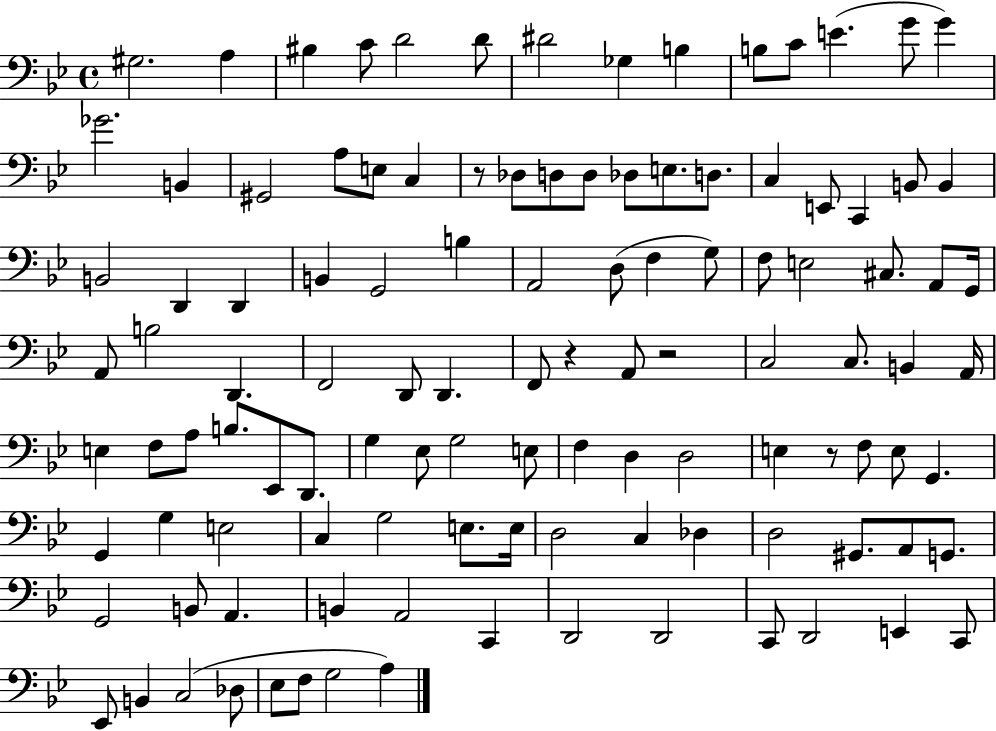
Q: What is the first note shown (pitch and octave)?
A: G#3